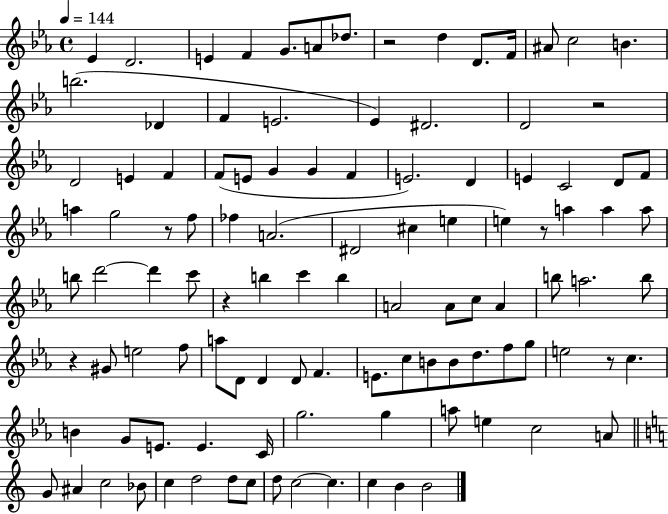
{
  \clef treble
  \time 4/4
  \defaultTimeSignature
  \key ees \major
  \tempo 4 = 144
  ees'4 d'2. | e'4 f'4 g'8. a'8 des''8. | r2 d''4 d'8. f'16 | ais'8 c''2 b'4. | \break b''2.( des'4 | f'4 e'2. | ees'4) dis'2. | d'2 r2 | \break d'2 e'4 f'4 | f'8( e'8 g'4 g'4 f'4 | e'2.) d'4 | e'4 c'2 d'8 f'8 | \break a''4 g''2 r8 f''8 | fes''4 a'2.( | dis'2 cis''4 e''4 | e''4) r8 a''4 a''4 a''8 | \break b''8 d'''2~ d'''4 c'''8 | r4 b''4 c'''4 b''4 | a'2 a'8 c''8 a'4 | b''8 a''2. b''8 | \break r4 gis'8 e''2 f''8 | a''8 d'8 d'4 d'8 f'4. | e'8. c''8 b'8 b'8 d''8. f''8 g''8 | e''2 r8 c''4. | \break b'4 g'8 e'8. e'4. c'16 | g''2. g''4 | a''8 e''4 c''2 a'8 | \bar "||" \break \key c \major g'8 ais'4 c''2 bes'8 | c''4 d''2 d''8 c''8 | d''8 c''2~ c''4. | c''4 b'4 b'2 | \break \bar "|."
}